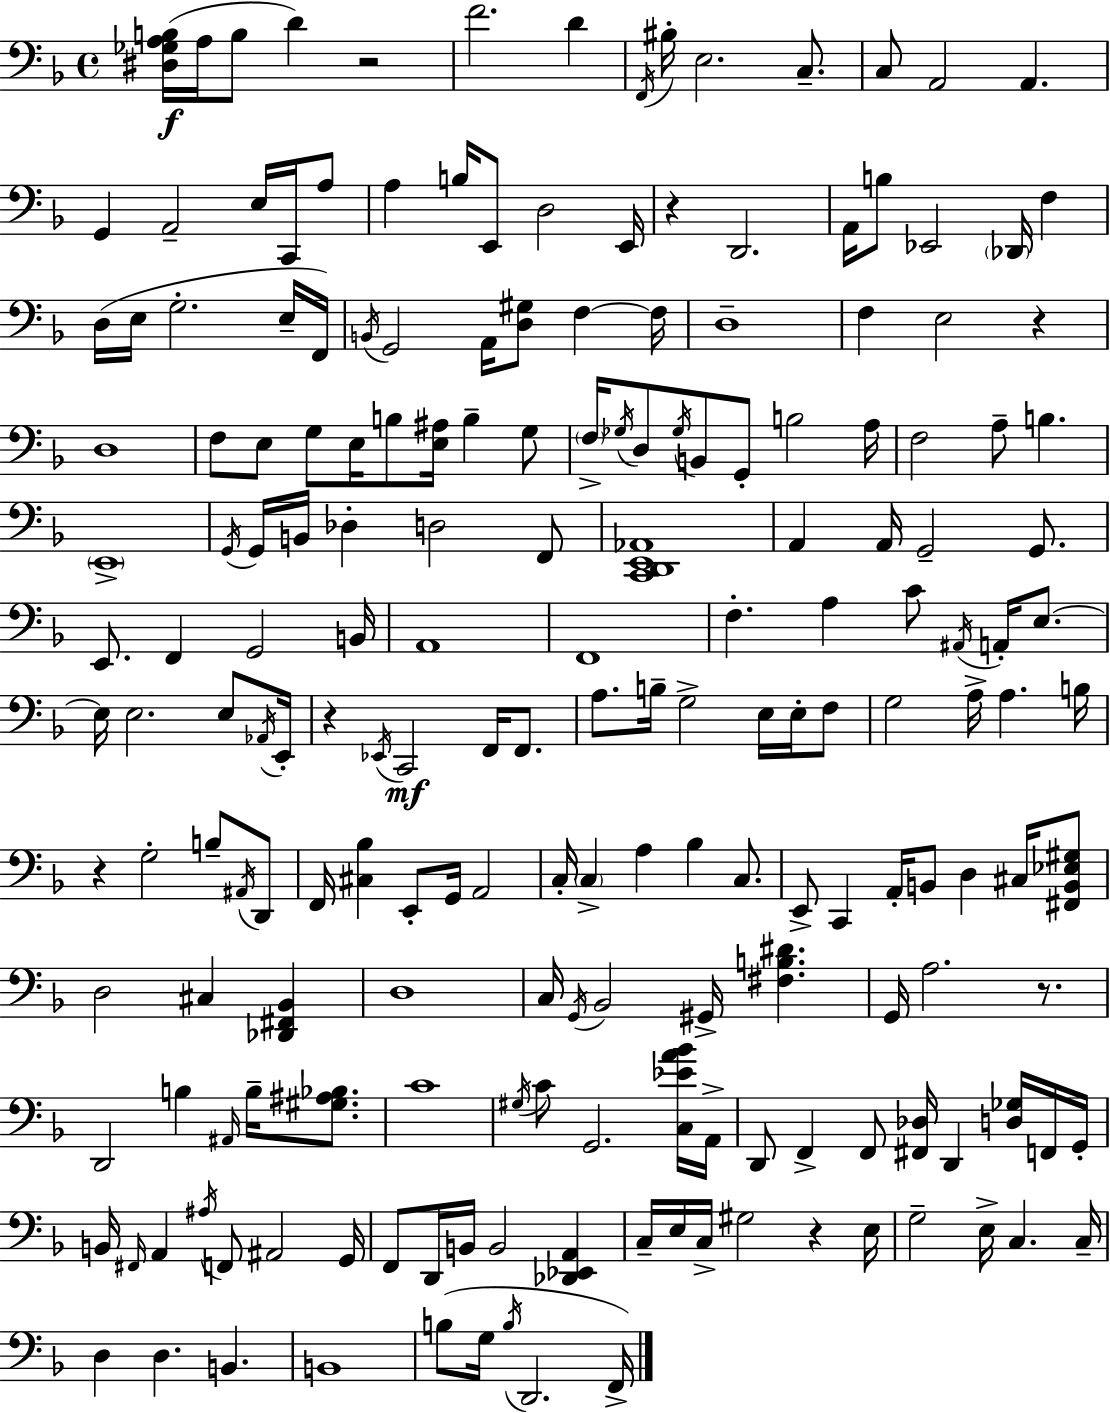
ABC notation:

X:1
T:
M:C
L:1/8
K:F clef=bass
(!f![^D,_G,A,=B,]/2 A,/2 =B, =D2) z4 | F6 D2 | {/F,,/2} .^B,/2 E,6 !tenuto!C,3/2 | C, A,,4 A,,3 |
G,,2 !tenuto!A,,4 E,/2 C,,/2 A, | A,2 =B,/2 E,, D,4 E,,/2 | z2 D,,6 | A,,/2 =B, _E,,4 _D,,/2 F,2 |
(D,/2 E,/2 .G,6 !tenuto!E,/2 F,,/2) | {/=B,,/2} G,,4 A,,/2 [D,^G,] F,2- F,/2 | !tenuto!D,8 | F,2 E,4 z2 |
D,8 | F, E, G, E,/2 =B, [E,^A,]/2 !tenuto!=B,2 G, | !accent!F,/2 {/_G,/2} D, {/_G,/2} =B,, .=G,, =B,4 A,/2 | F,4 !tenuto!A, =B,3 |
!accent!E,,8 | {/G,,/2} G,,/2 =B,,/2 ._D,2 =D,4 F,, | [C,,D,,E,,_A,,]8 | A,,2 A,,/2 !tenuto!G,,4 G,,3/2 |
E,,3/2 F,,2 G,,4 =B,,/2 | A,,8 | F,,8 | .F,3 A,2 C {/^A,,/2} .=A,,/2 E,3/2- |
E,/2 E,6 E, {/_A,,/2} .E,,/2 | z2 {/_E,,/2} !mf!C,,4 F,,/2 F,,3/2 | A,3/2 !tenuto!=B,/2 !accent!G,4 E,/2 .E,/2 F, | G,4 !accent!A,/2 A,3 =B,/2 |
z2 .G,4 !tenuto!=B, {/^A,,/2} D,, | F,,/2 [^C,B,]2 .E,, G,,/2 A,,4 | .C,/2 !accent!C,2 A,2 B,2 C,3/2 | !accent!E,, C,,2 .A,,/2 =B,, D,2 ^C,/2 [^F,,=B,,_E,^G,] |
D,4 ^C,2 [_D,,^F,,B,,]2 | D,8 | C,/2 {/G,,/2} B,,4 !accent!^G,,/2 [^F,=B,^D]3 | G,,/2 A,6 z3/2 |
D,,4 =B,2 {^A,,/2} !tenuto!=B,/2 [^G,^A,_B,]3/2 | C8 | {/^G,/2} C =G,,6 [C,_EAB]/2 !accent!A,,/2 | D,, !accent!F,,2 F,, [^F,,_D,]/2 =D,,2 [=D,_G,]/2 =F,,/2 .=G,,/2 |
=B,,/2 {^F,,/2} A,,2 {/^A,/2} =F,, ^A,,4 G,,/2 | F,, D,,/2 =B,,/2 =B,,4 [_D,,_E,,A,,]2 | !tenuto!C,/2 E,/2 !accent!C,/2 ^G,4 z2 E,/2 | !tenuto!G,4 !accent!E,/2 C,3 !tenuto!C,/2 |
D,2 D,3 =B,,3 | =B,,8 | (=B, G,/2 {/=B,/2} D,,6 !accent!F,,/2) |]